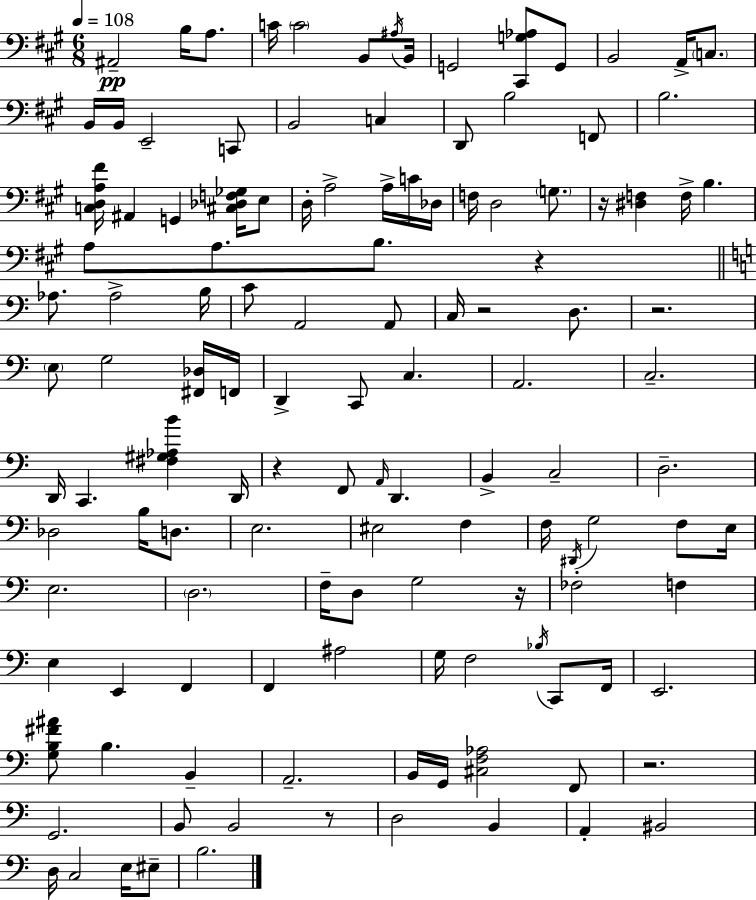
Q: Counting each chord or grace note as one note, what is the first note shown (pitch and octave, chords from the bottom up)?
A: A#2